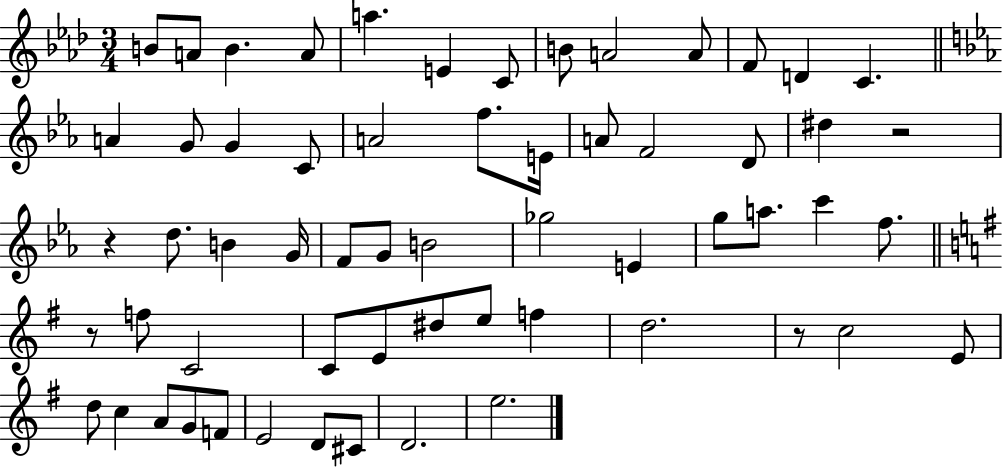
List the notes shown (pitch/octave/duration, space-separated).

B4/e A4/e B4/q. A4/e A5/q. E4/q C4/e B4/e A4/h A4/e F4/e D4/q C4/q. A4/q G4/e G4/q C4/e A4/h F5/e. E4/s A4/e F4/h D4/e D#5/q R/h R/q D5/e. B4/q G4/s F4/e G4/e B4/h Gb5/h E4/q G5/e A5/e. C6/q F5/e. R/e F5/e C4/h C4/e E4/e D#5/e E5/e F5/q D5/h. R/e C5/h E4/e D5/e C5/q A4/e G4/e F4/e E4/h D4/e C#4/e D4/h. E5/h.